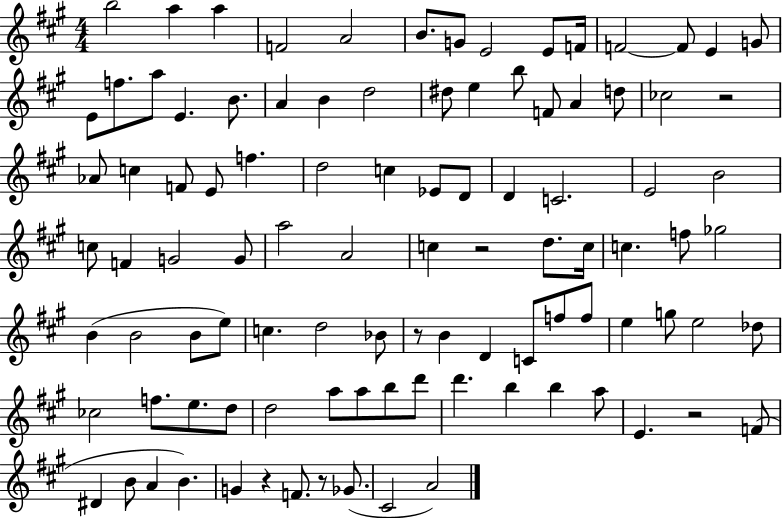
{
  \clef treble
  \numericTimeSignature
  \time 4/4
  \key a \major
  b''2 a''4 a''4 | f'2 a'2 | b'8. g'8 e'2 e'8 f'16 | f'2~ f'8 e'4 g'8 | \break e'8 f''8. a''8 e'4. b'8. | a'4 b'4 d''2 | dis''8 e''4 b''8 f'8 a'4 d''8 | ces''2 r2 | \break aes'8 c''4 f'8 e'8 f''4. | d''2 c''4 ees'8 d'8 | d'4 c'2. | e'2 b'2 | \break c''8 f'4 g'2 g'8 | a''2 a'2 | c''4 r2 d''8. c''16 | c''4. f''8 ges''2 | \break b'4( b'2 b'8 e''8) | c''4. d''2 bes'8 | r8 b'4 d'4 c'8 f''8 f''8 | e''4 g''8 e''2 des''8 | \break ces''2 f''8. e''8. d''8 | d''2 a''8 a''8 b''8 d'''8 | d'''4. b''4 b''4 a''8 | e'4. r2 f'8( | \break dis'4 b'8 a'4 b'4.) | g'4 r4 f'8. r8 ges'8.( | cis'2 a'2) | \bar "|."
}